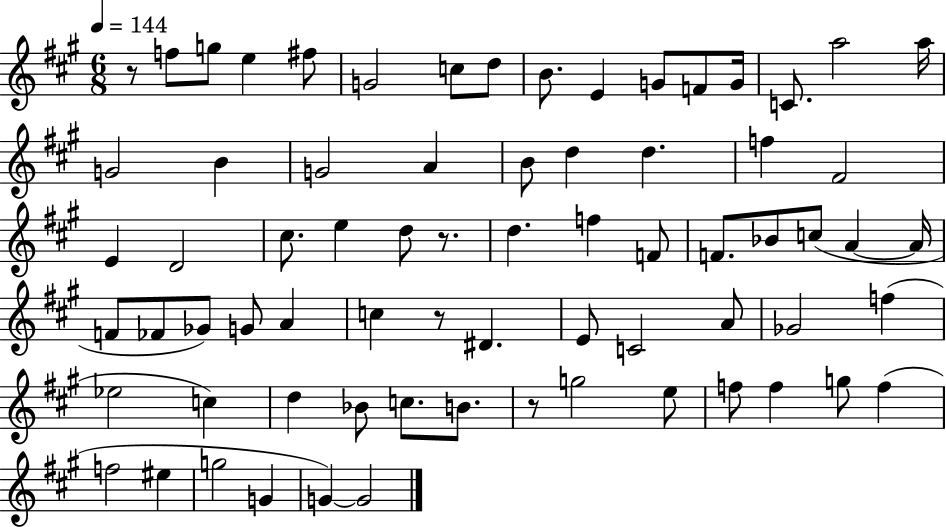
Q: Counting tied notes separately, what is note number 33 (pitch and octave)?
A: F4